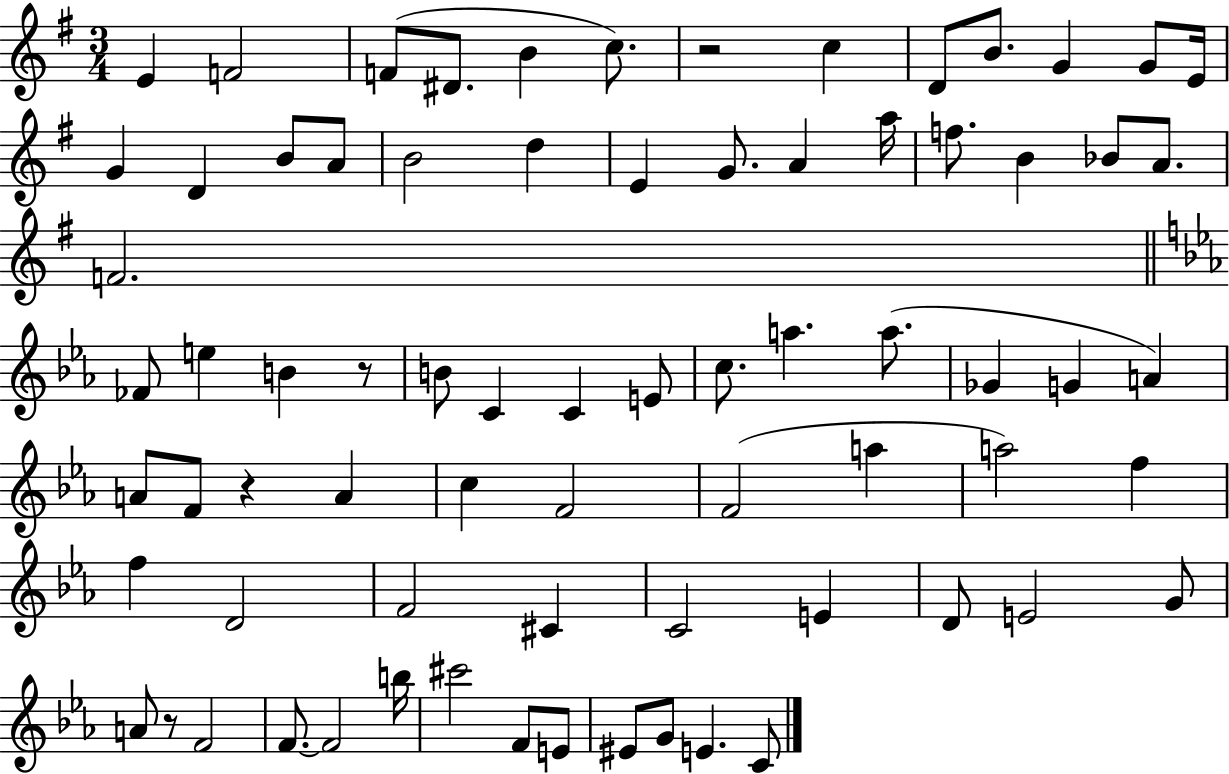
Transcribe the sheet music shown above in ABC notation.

X:1
T:
M:3/4
L:1/8
K:G
E2 =F4 | (=F ^D3/2 B2 c3/2) | z4 c2 | D B3/2 G2 G E/2 |
G2 D2 B A | B4 d2 | E2 G3/2 A2 a/2 | =f3/2 B2 _B A3/2 |
=F6 ||
K:Eb
_F =e2 =B2 z | =B C2 C2 =E | c3/2 =a3 (=a3/2 | _G2 =G2 =A2) |
=A F z2 =A2 | c2 F4 | (F4 =a2 | =a4) f2 |
f2 D4 | F4 ^C2 | C4 =E2 | D =E4 G |
=A z F4 | F3/2- F4 =b/2 | ^c'4 F =E | ^E G =E3 C |]